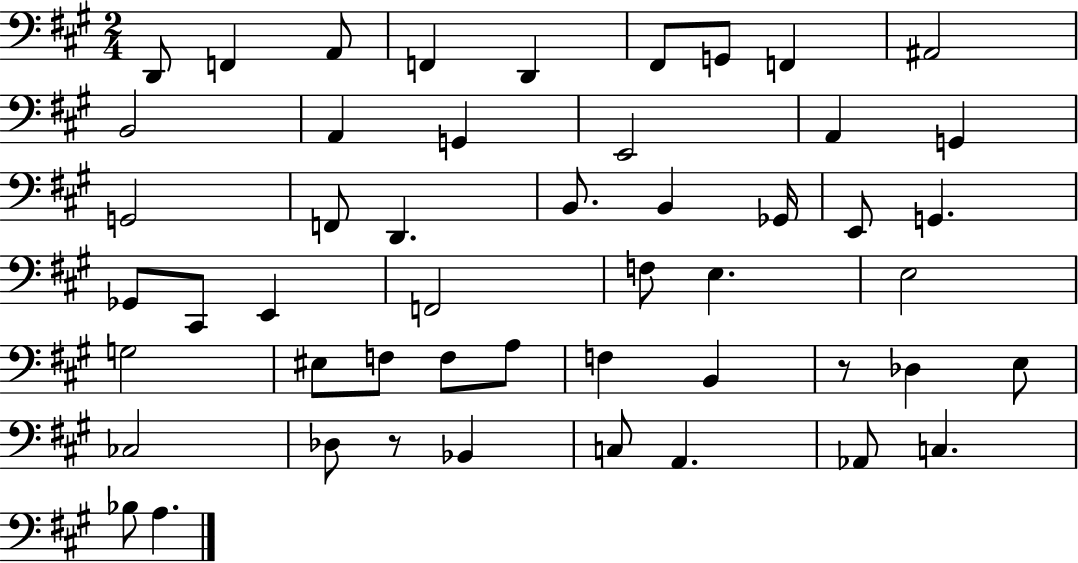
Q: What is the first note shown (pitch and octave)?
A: D2